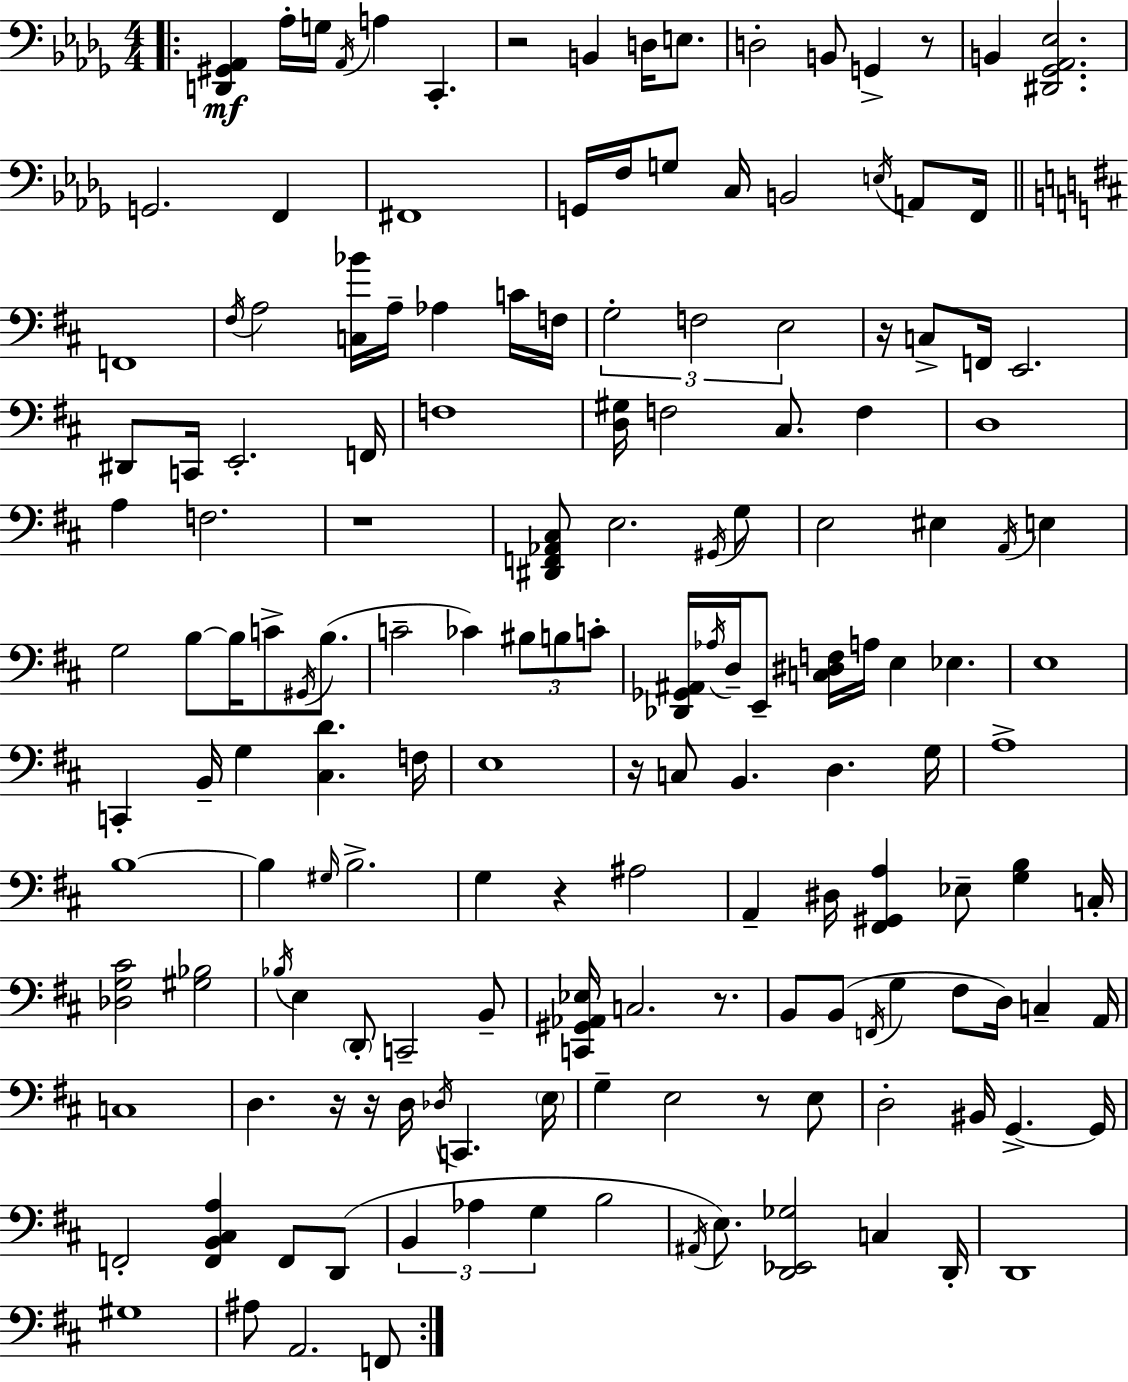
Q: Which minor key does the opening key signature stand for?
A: Bb minor